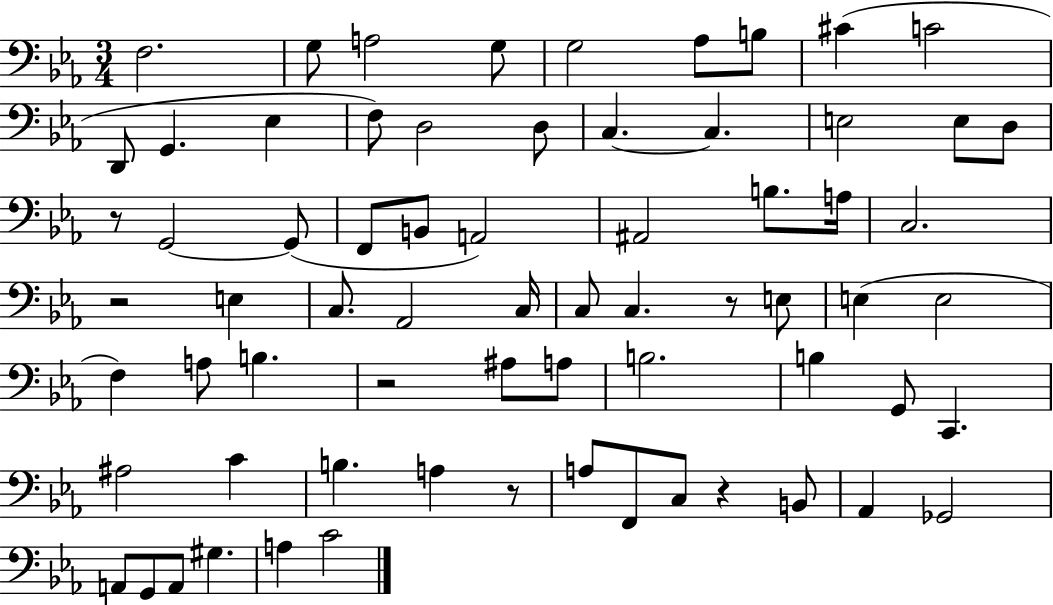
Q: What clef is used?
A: bass